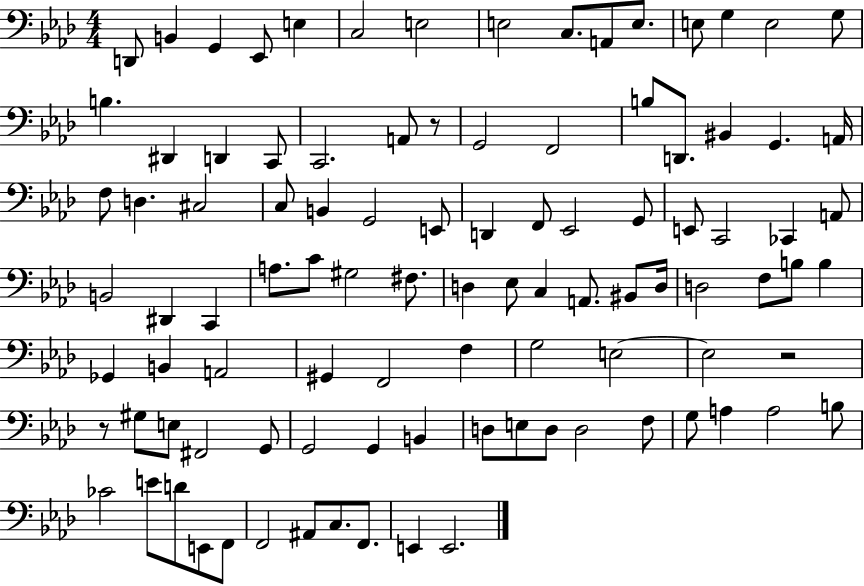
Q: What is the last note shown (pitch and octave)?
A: E2